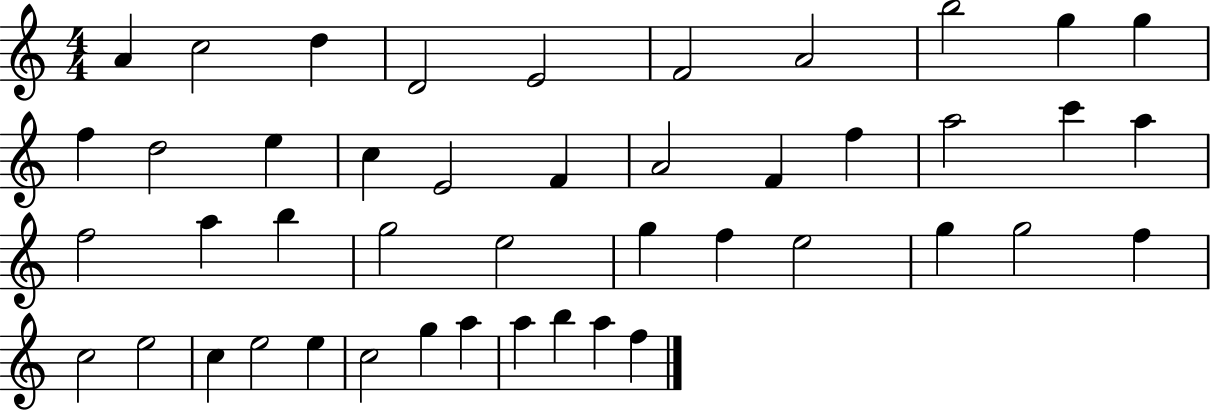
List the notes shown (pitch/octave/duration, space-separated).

A4/q C5/h D5/q D4/h E4/h F4/h A4/h B5/h G5/q G5/q F5/q D5/h E5/q C5/q E4/h F4/q A4/h F4/q F5/q A5/h C6/q A5/q F5/h A5/q B5/q G5/h E5/h G5/q F5/q E5/h G5/q G5/h F5/q C5/h E5/h C5/q E5/h E5/q C5/h G5/q A5/q A5/q B5/q A5/q F5/q